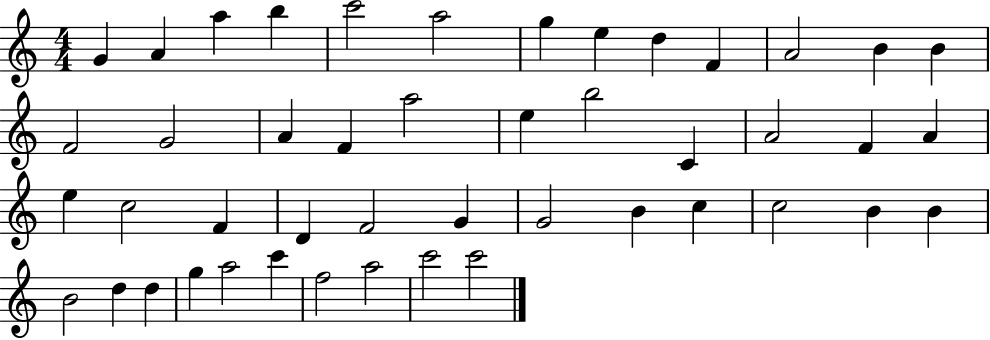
G4/q A4/q A5/q B5/q C6/h A5/h G5/q E5/q D5/q F4/q A4/h B4/q B4/q F4/h G4/h A4/q F4/q A5/h E5/q B5/h C4/q A4/h F4/q A4/q E5/q C5/h F4/q D4/q F4/h G4/q G4/h B4/q C5/q C5/h B4/q B4/q B4/h D5/q D5/q G5/q A5/h C6/q F5/h A5/h C6/h C6/h